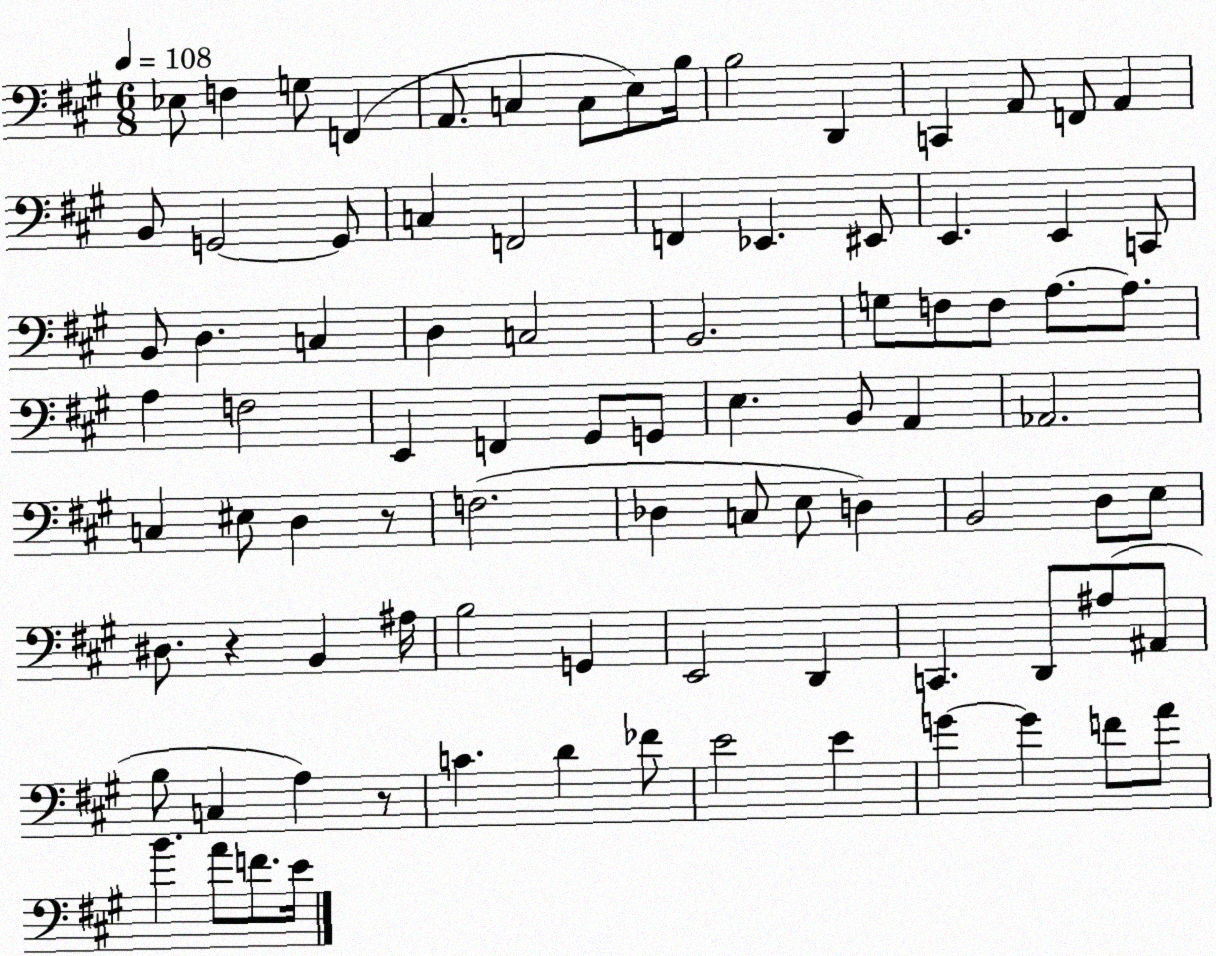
X:1
T:
M:6/8
L:1/8
Q:1/4=108
K:A clef=bass
_E, =F,2 =G, (=F,,2 | A,,3/2 =C,2 =C, E,) B,/2 | B,4 D,,2 | =C,,2 A,, =F,, A,,2 |
B,, =G,,4- =G,, | =C,2 =F,,4 | =F,,2 _E,,3 ^E,, | E,,3 E,,2 =C,, |
B,, D,3 =C,2 | D,2 =C,4 | B,,6 | =G, =F, =F, A,3/2- A,3/2 |
A,2 =F,4 | E,,2 =F,,2 G,, =G,, | E,3 B,, A,,2 | _A,,6 |
=C,2 ^E, D,2 z | (=F,6 | _D,2 =C, E, =D,2) | B,,4 D, E, |
^D,3/2 z2 B,,2 ^A,/2 | B,4 =G,,2 | E,,4 D,,2 | =C,,3 D,, (^A, ^A,, |
B, =C,2 A,2) z | =C3 D2 _F | E4 E2 | =G2- =G2 =F A |
B3 A =F3/2 E/2 |]